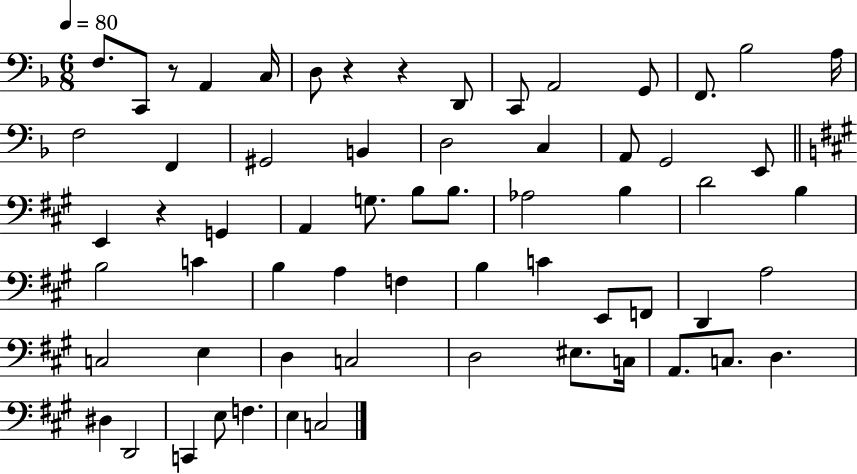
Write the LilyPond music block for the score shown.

{
  \clef bass
  \numericTimeSignature
  \time 6/8
  \key f \major
  \tempo 4 = 80
  f8. c,8 r8 a,4 c16 | d8 r4 r4 d,8 | c,8 a,2 g,8 | f,8. bes2 a16 | \break f2 f,4 | gis,2 b,4 | d2 c4 | a,8 g,2 e,8 | \break \bar "||" \break \key a \major e,4 r4 g,4 | a,4 g8. b8 b8. | aes2 b4 | d'2 b4 | \break b2 c'4 | b4 a4 f4 | b4 c'4 e,8 f,8 | d,4 a2 | \break c2 e4 | d4 c2 | d2 eis8. c16 | a,8. c8. d4. | \break dis4 d,2 | c,4 e8 f4. | e4 c2 | \bar "|."
}